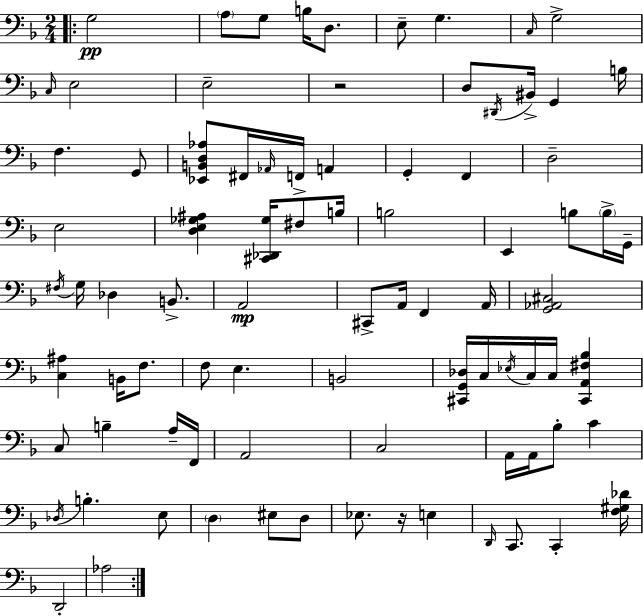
G3/h A3/e G3/e B3/s D3/e. E3/e G3/q. {C3/s} G3/h {C3/s} E3/h E3/h R/h D3/e {D#2/s} B#2/s G2/q B3/s F3/q. G2/e [Eb2,B2,D3,Ab3]/e F#2/s {Ab2/s} F2/s A2/q G2/q F2/q D3/h E3/h [D3,E3,Gb3,A#3]/q [C#2,Db2,Gb3]/s F#3/e B3/s B3/h E2/q B3/e B3/s G2/s {F#3/s} G3/s Db3/q B2/e. A2/h C#2/e A2/s F2/q A2/s [G2,Ab2,C#3]/h [C3,A#3]/q B2/s F3/e. F3/e E3/q. B2/h [C#2,G2,Db3]/s C3/s {Eb3/s} C3/s C3/s [C#2,A2,F#3,Bb3]/q C3/e B3/q A3/s F2/s A2/h C3/h A2/s A2/s Bb3/e C4/q {Db3/s} B3/q. E3/e D3/q E#3/e D3/e Eb3/e. R/s E3/q {D2/s} C2/e. C2/q [F3,G#3,Db4]/s D2/h Ab3/h